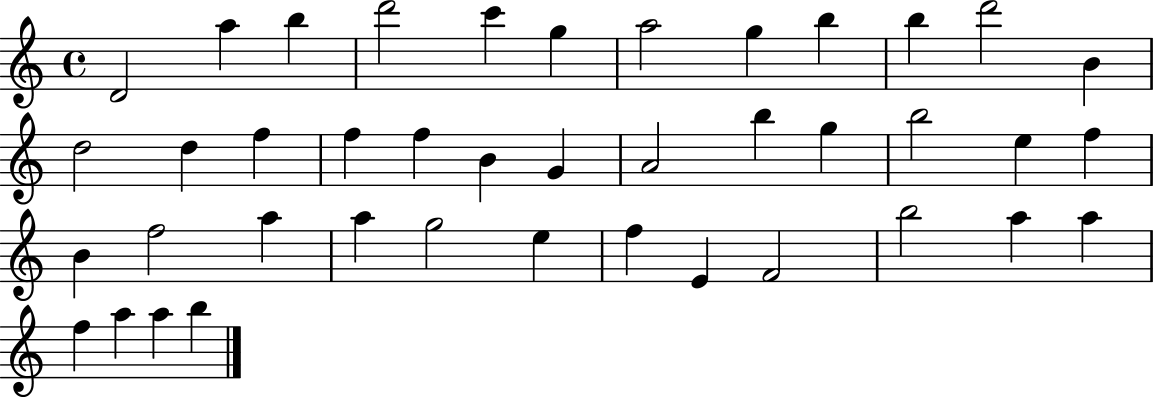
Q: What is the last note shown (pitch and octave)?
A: B5